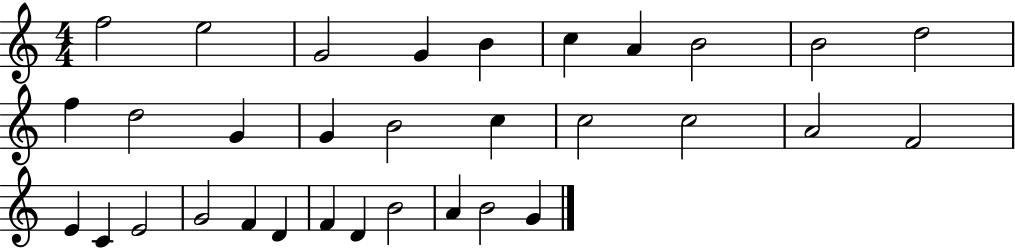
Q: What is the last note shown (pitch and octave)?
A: G4